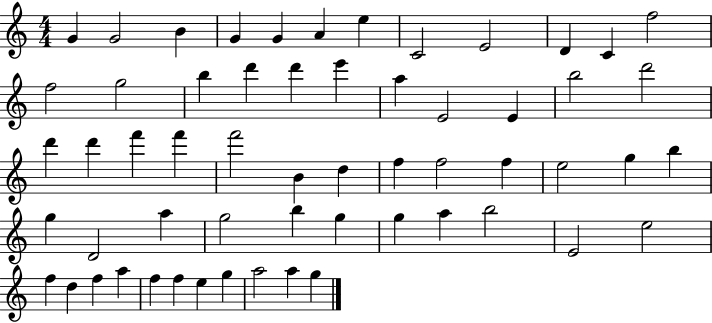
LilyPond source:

{
  \clef treble
  \numericTimeSignature
  \time 4/4
  \key c \major
  g'4 g'2 b'4 | g'4 g'4 a'4 e''4 | c'2 e'2 | d'4 c'4 f''2 | \break f''2 g''2 | b''4 d'''4 d'''4 e'''4 | a''4 e'2 e'4 | b''2 d'''2 | \break d'''4 d'''4 f'''4 f'''4 | f'''2 b'4 d''4 | f''4 f''2 f''4 | e''2 g''4 b''4 | \break g''4 d'2 a''4 | g''2 b''4 g''4 | g''4 a''4 b''2 | e'2 e''2 | \break f''4 d''4 f''4 a''4 | f''4 f''4 e''4 g''4 | a''2 a''4 g''4 | \bar "|."
}